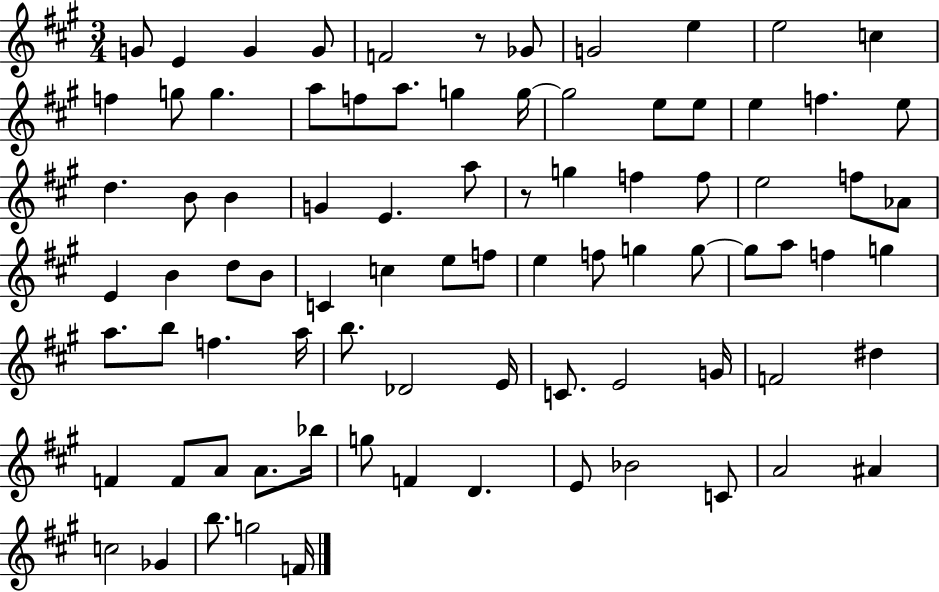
X:1
T:
M:3/4
L:1/8
K:A
=G E2 =G2 =G | =F4 z _G | =G4 e2 | e4 =c2 |
=f2 =g =g3 | a =f a3/2 =g2 =g/2- | =g4 e e | e2 =f3 e |
d3 B B2 | =G2 E3 a | z =g2 =f2 =f | e4 =f _A |
E2 B2 d B | =C2 =c2 e =f | e2 =f =g2 =g- | =g a =f2 =g2 |
a3/2 b =f3 a/2 | b3/2 _D4 E/2 | =C3/2 E4 =G/2 | =F4 ^d2 |
=F2 =F A A3/2 _b/2 | =g =F2 D3 | E _B4 =C | A4 ^A2 |
=c4 _G2 | b3/2 =g4 =F/2 |]